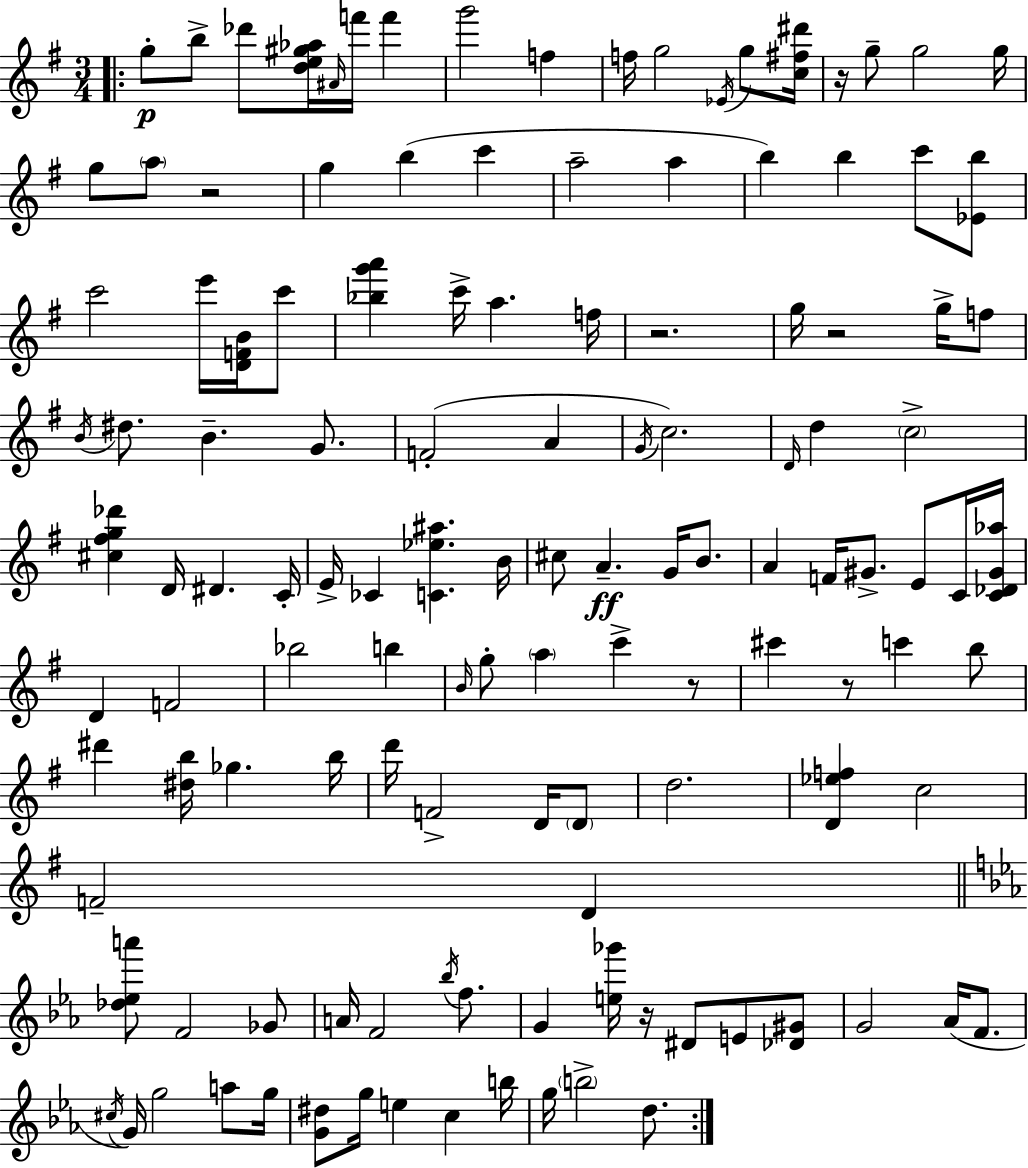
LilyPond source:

{
  \clef treble
  \numericTimeSignature
  \time 3/4
  \key e \minor
  \repeat volta 2 { \bar ".|:" g''8-.\p b''8-> des'''8 <d'' e'' gis'' aes''>16 \grace { ais'16 } f'''16 f'''4 | g'''2 f''4 | f''16 g''2 \acciaccatura { ees'16 } g''8 <c'' fis'' dis'''>16 | r16 g''8-- g''2 g''16 | \break g''8 \parenthesize a''8 r2 | g''4 b''4( c'''4 | a''2-- a''4 | b''4) b''4 c'''8 <ees' b''>8 | \break c'''2 e'''16 <d' f' b'>16 c'''8 | <bes'' g''' a'''>4 c'''16-> a''4. f''16 | r2. | g''16 r2 g''16-> f''8 | \break \acciaccatura { b'16 } dis''8. b'4.-- g'8. | f'2-.( a'4 | \acciaccatura { g'16 }) c''2. | \grace { d'16 } d''4 \parenthesize c''2-> | \break <cis'' fis'' g'' des'''>4 d'16 dis'4. c'16-. | e'16-> ces'4 <c' ees'' ais''>4. b'16 | cis''8 a'4.--\ff g'16 b'8. | a'4 f'16 gis'8.-> e'8 c'16 <c' des' gis' aes''>16 | \break d'4 f'2 | bes''2 b''4 | \grace { b'16 } g''8-. \parenthesize a''4 c'''4-> r8 | cis'''4 r8 c'''4 b''8 | \break dis'''4 <dis'' b''>16 ges''4. b''16 | d'''16 f'2-> d'16 \parenthesize d'8 | d''2. | <d' ees'' f''>4 c''2 | \break f'2-- d'4 | \bar "||" \break \key ees \major <des'' ees'' a'''>8 f'2 ges'8 | a'16 f'2 \acciaccatura { bes''16 } f''8. | g'4 <e'' ges'''>16 r16 dis'8 e'8 <des' gis'>8 | g'2 aes'16( f'8. | \break \acciaccatura { cis''16 } g'16) g''2 a''8 g''16 | <g' dis''>8 g''16 e''4 c''4 b''16 | g''16 \parenthesize b''2-> d''8. | }
}